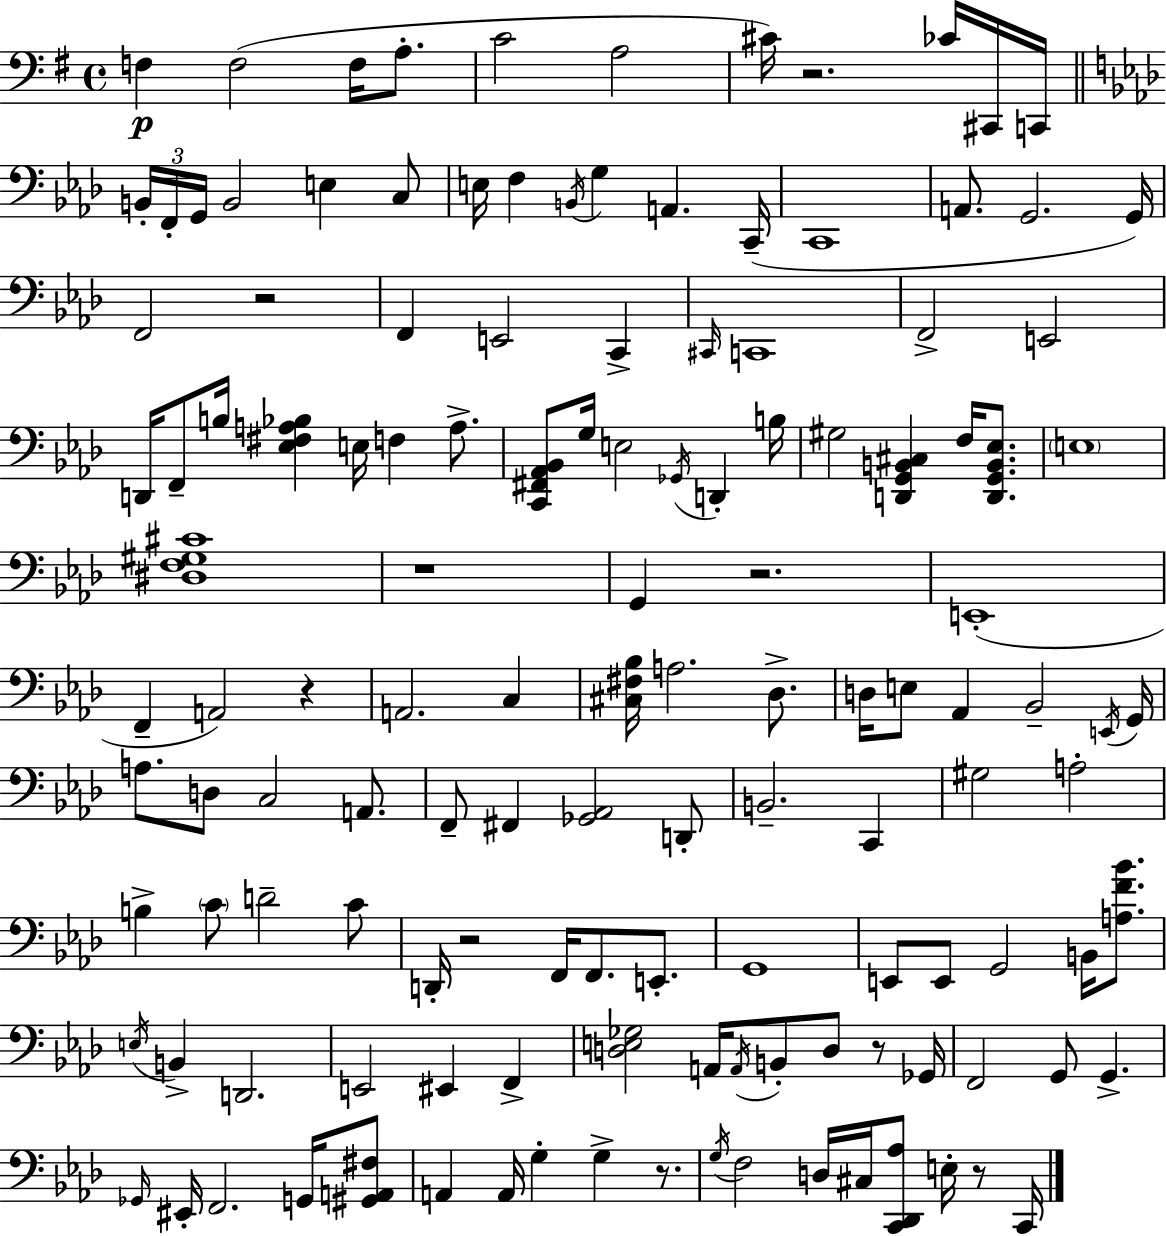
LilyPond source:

{
  \clef bass
  \time 4/4
  \defaultTimeSignature
  \key g \major
  f4\p f2( f16 a8.-. | c'2 a2 | cis'16) r2. ces'16 cis,16 c,16 | \bar "||" \break \key aes \major \tuplet 3/2 { b,16-. f,16-. g,16 } b,2 e4 c8 | e16 f4 \acciaccatura { b,16 } g4 a,4. c,16--( | c,1 | a,8. g,2. g,16) | \break f,2 r2 | f,4 e,2 c,4-> | \grace { cis,16 } c,1 | f,2-> e,2 | \break d,16 f,8-- b16 <ees fis a bes>4 e16 f4 a8.-> | <c, fis, aes, bes,>8 g16 e2 \acciaccatura { ges,16 } d,4-. b16 | gis2 <d, g, b, cis>4 f16 <d, g, b, ees>8. | \parenthesize e1 | \break <dis f gis cis'>1 | r1 | g,4 r2. | e,1-.( | \break f,4-- a,2) r4 | a,2. c4 | <cis fis bes>16 a2. des8.-> | d16 e8 aes,4 bes,2-- \acciaccatura { e,16 } g,16 | \break a8. d8 c2 a,8. | f,8-- fis,4 <ges, aes,>2 d,8-. | b,2.-- c,4 | gis2 a2-. | \break b4-> \parenthesize c'8 d'2-- c'8 | d,16-. r2 f,16 f,8. e,8.-. | g,1 | e,8 e,8 g,2 b,16 <a f' bes'>8. | \break \acciaccatura { e16 } b,4-> d,2. | e,2 eis,4 f,4-> | <d e ges>2 a,16 \acciaccatura { a,16 } b,8-. d8 r8 ges,16 | f,2 g,8 g,4.-> | \break \grace { ges,16 } eis,16-. f,2. g,16 <gis, a, fis>8 | a,4 a,16 g4-. g4-> r8. | \acciaccatura { g16 } f2 d16 cis16 <c, des, aes>8 e16-. r8 c,16 | \bar "|."
}